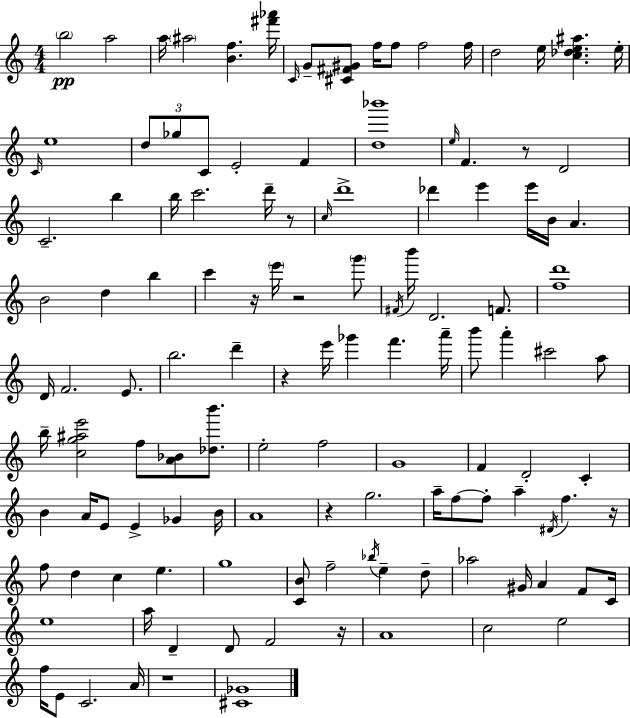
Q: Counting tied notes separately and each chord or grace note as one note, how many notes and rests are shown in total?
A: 126